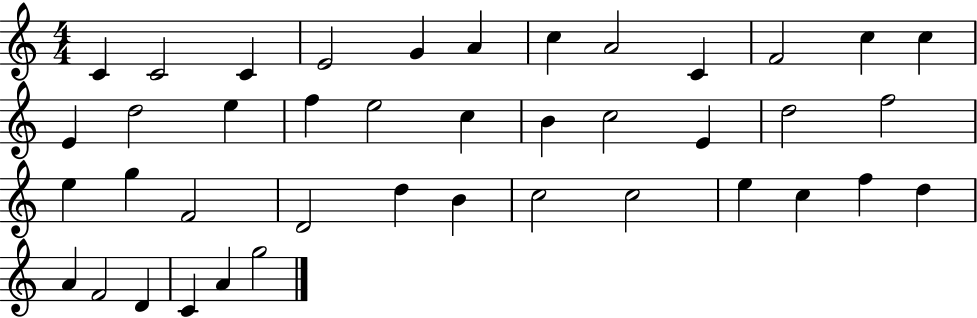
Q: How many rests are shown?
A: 0